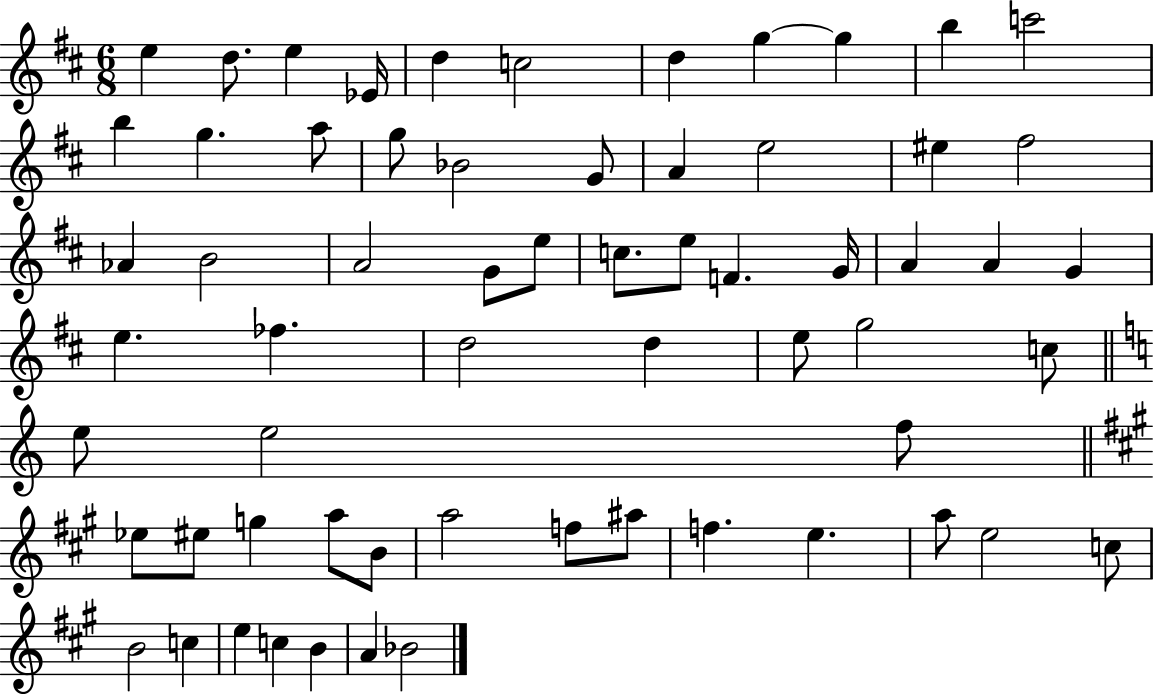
{
  \clef treble
  \numericTimeSignature
  \time 6/8
  \key d \major
  e''4 d''8. e''4 ees'16 | d''4 c''2 | d''4 g''4~ g''4 | b''4 c'''2 | \break b''4 g''4. a''8 | g''8 bes'2 g'8 | a'4 e''2 | eis''4 fis''2 | \break aes'4 b'2 | a'2 g'8 e''8 | c''8. e''8 f'4. g'16 | a'4 a'4 g'4 | \break e''4. fes''4. | d''2 d''4 | e''8 g''2 c''8 | \bar "||" \break \key c \major e''8 e''2 f''8 | \bar "||" \break \key a \major ees''8 eis''8 g''4 a''8 b'8 | a''2 f''8 ais''8 | f''4. e''4. | a''8 e''2 c''8 | \break b'2 c''4 | e''4 c''4 b'4 | a'4 bes'2 | \bar "|."
}